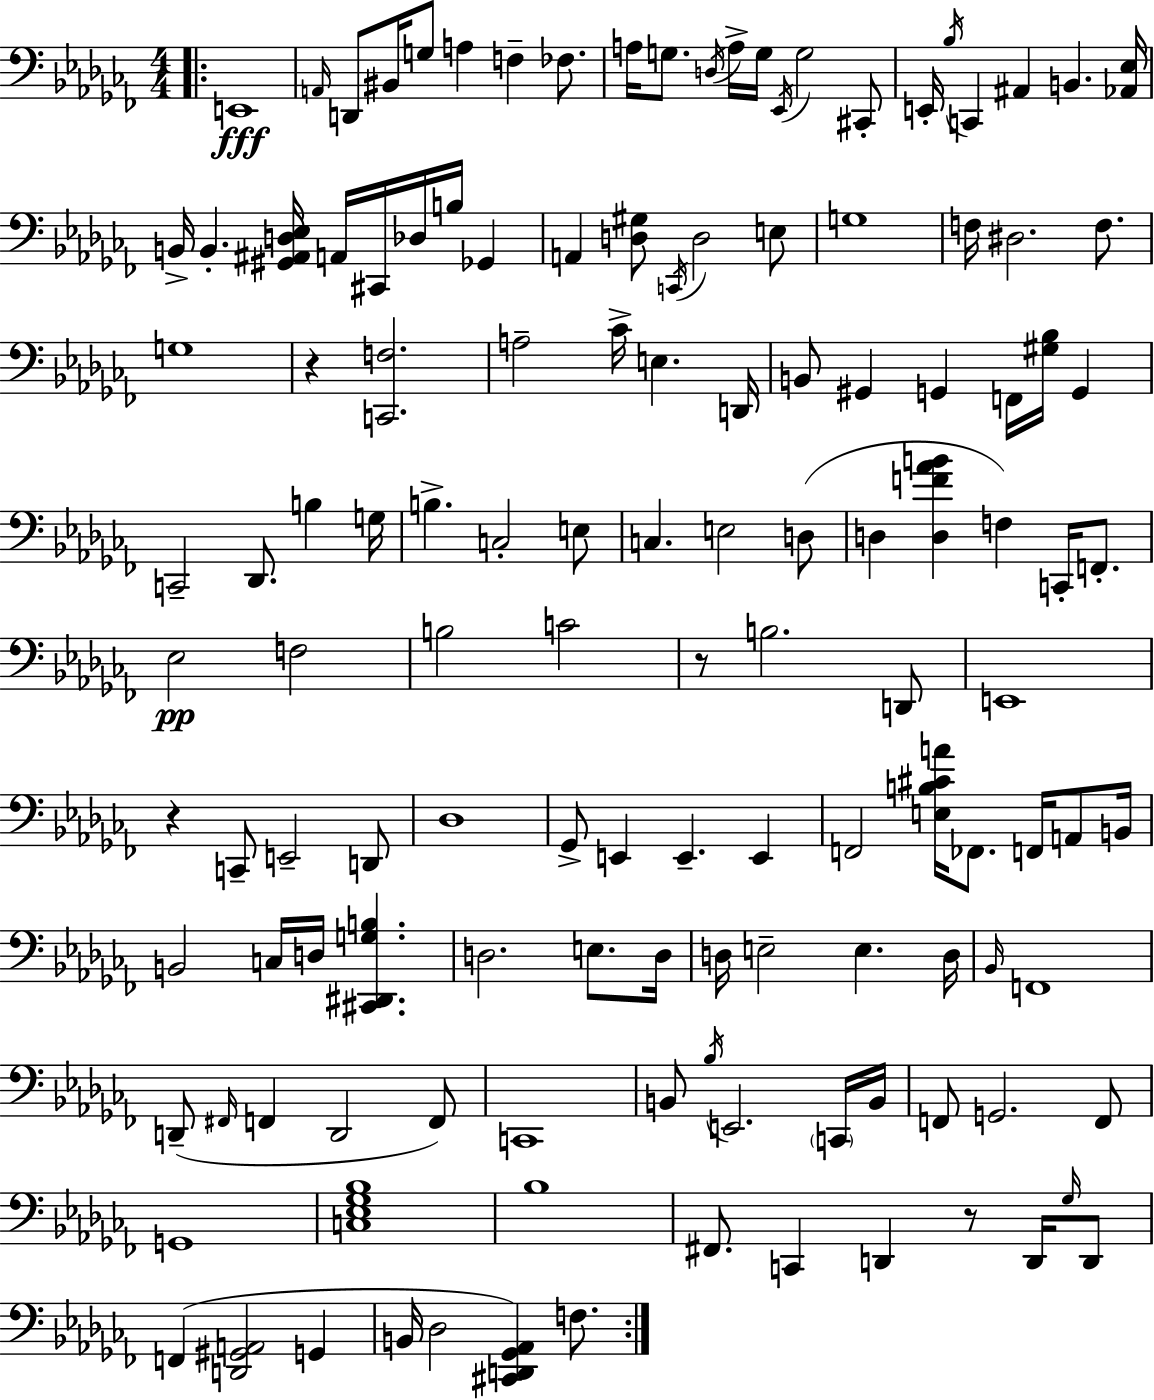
{
  \clef bass
  \numericTimeSignature
  \time 4/4
  \key aes \minor
  \repeat volta 2 { \bar ".|:" e,1\fff | \grace { a,16 } d,8 bis,16 g8 a4 f4-- fes8. | a16 g8. \acciaccatura { d16 } a16-> g16 \acciaccatura { ees,16 } g2 cis,8-. | e,16-. \acciaccatura { bes16 } c,4 ais,4 b,4. <aes, ees>16 | \break b,16-> b,4.-. <gis, ais, d ees>16 a,16 cis,16 des16 b16 ges,4 | a,4 <d gis>8 \acciaccatura { c,16 } d2 e8 | g1 | f16 dis2. f8. | \break g1 | r4 <c, f>2. | a2-- ces'16-> e4. d,16 | b,8 gis,4 g,4 f,16 <gis bes>16 g,4 | \break c,2-- des,8. b4 g16 | b4.-> c2-. e8 | c4. e2 d8( | d4 <d f' aes' b'>4 f4) c,16-. f,8.-. | \break ees2\pp f2 | b2 c'2 | r8 b2. d,8 | e,1 | \break r4 c,8-- e,2-- d,8 | des1 | ges,8-> e,4 e,4.-- e,4 | f,2 <e b cis' a'>16 fes,8. f,16 a,8 b,16 | \break b,2 c16 d16 <cis, dis, g b>4. | d2. e8. d16 | d16 e2-- e4. d16 | \grace { bes,16 } f,1 | \break d,8--( \grace { fis,16 } f,4 d,2 f,8) | c,1 | b,8 \acciaccatura { bes16 } e,2. \parenthesize c,16 b,16 | f,8 g,2. f,8 | \break g,1 | <c ees ges bes>1 | bes1 | fis,8. c,4 d,4 r8 d,16 \grace { ges16 } d,8 | \break f,4( <d, gis, a,>2 g,4 | b,16 des2 <cis, d, ges, aes,>4) f8. | }
}